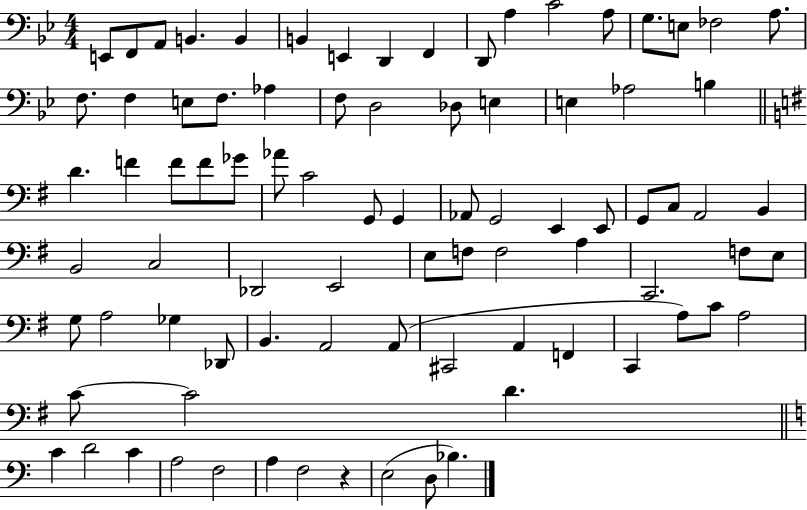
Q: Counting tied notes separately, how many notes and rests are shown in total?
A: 85